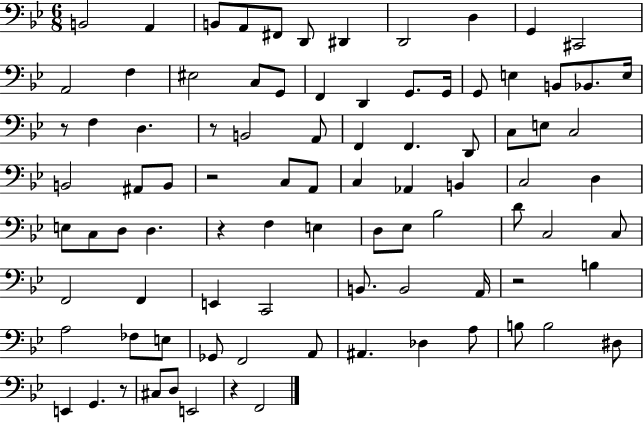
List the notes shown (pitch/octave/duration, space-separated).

B2/h A2/q B2/e A2/e F#2/e D2/e D#2/q D2/h D3/q G2/q C#2/h A2/h F3/q E#3/h C3/e G2/e F2/q D2/q G2/e. G2/s G2/e E3/q B2/e Bb2/e. E3/s R/e F3/q D3/q. R/e B2/h A2/e F2/q F2/q. D2/e C3/e E3/e C3/h B2/h A#2/e B2/e R/h C3/e A2/e C3/q Ab2/q B2/q C3/h D3/q E3/e C3/e D3/e D3/q. R/q F3/q E3/q D3/e Eb3/e Bb3/h D4/e C3/h C3/e F2/h F2/q E2/q C2/h B2/e. B2/h A2/s R/h B3/q A3/h Fb3/e E3/e Gb2/e F2/h A2/e A#2/q. Db3/q A3/e B3/e B3/h D#3/e E2/q G2/q. R/e C#3/e D3/e E2/h R/q F2/h